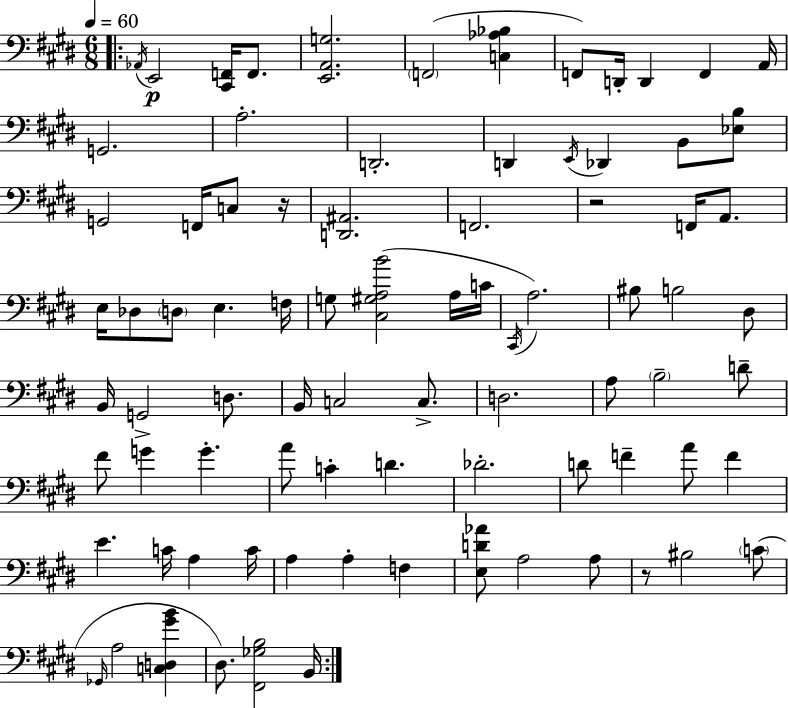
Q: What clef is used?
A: bass